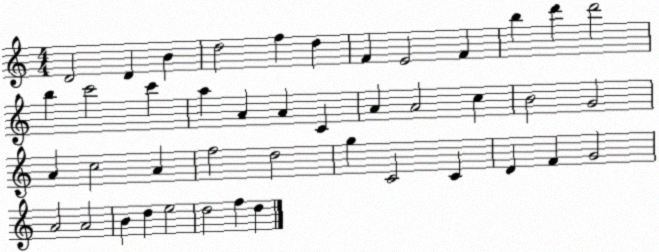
X:1
T:
M:4/4
L:1/8
K:C
D4 D2 B2 | d4 f2 d2 | F2 E4 F2 | b2 d'2 d'4 |
b2 c'4 c'2 | a2 A2 A2 C2 | A2 A4 c2 | B4 G4 |
A2 c4 A2 | f4 d4 | g2 C4 C2 | D2 F2 G4 |
A4 A4 | B2 d2 e4 | d4 f2 d2 |]